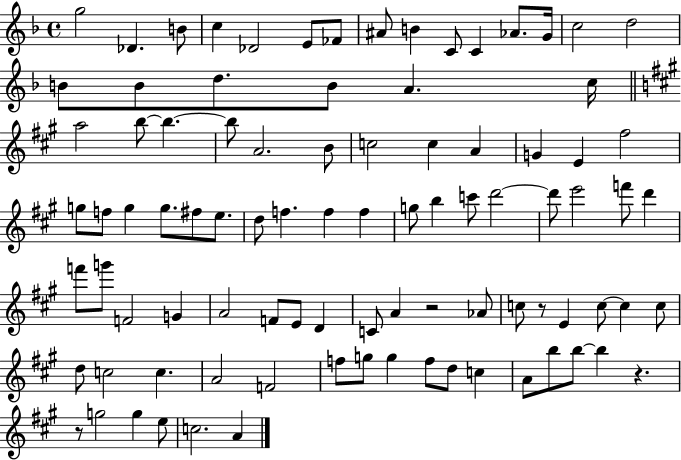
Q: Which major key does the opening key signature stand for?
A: F major